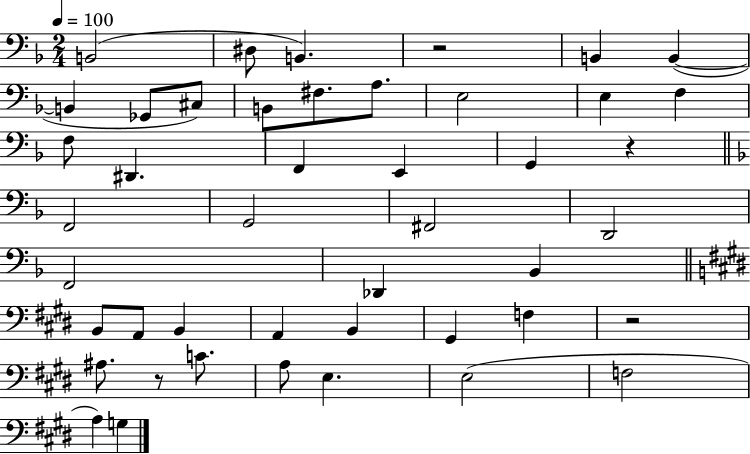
B2/h D#3/e B2/q. R/h B2/q B2/q B2/q Gb2/e C#3/e B2/e F#3/e. A3/e. E3/h E3/q F3/q F3/e D#2/q. F2/q E2/q G2/q R/q F2/h G2/h F#2/h D2/h F2/h Db2/q Bb2/q B2/e A2/e B2/q A2/q B2/q G#2/q F3/q R/h A#3/e. R/e C4/e. A3/e E3/q. E3/h F3/h A3/q G3/q